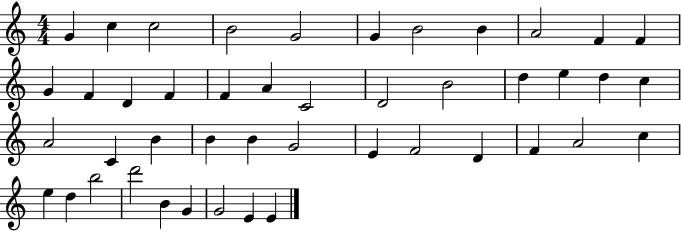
G4/q C5/q C5/h B4/h G4/h G4/q B4/h B4/q A4/h F4/q F4/q G4/q F4/q D4/q F4/q F4/q A4/q C4/h D4/h B4/h D5/q E5/q D5/q C5/q A4/h C4/q B4/q B4/q B4/q G4/h E4/q F4/h D4/q F4/q A4/h C5/q E5/q D5/q B5/h D6/h B4/q G4/q G4/h E4/q E4/q